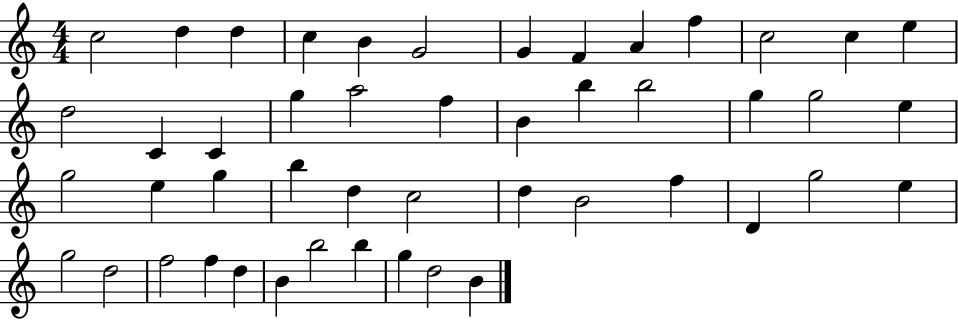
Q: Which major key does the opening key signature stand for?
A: C major